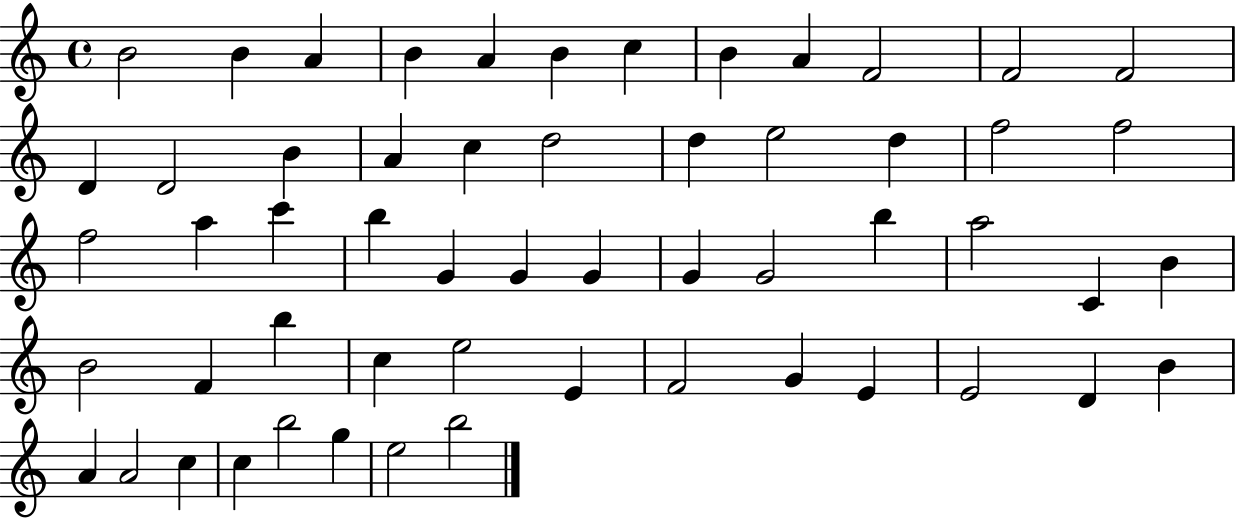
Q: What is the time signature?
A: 4/4